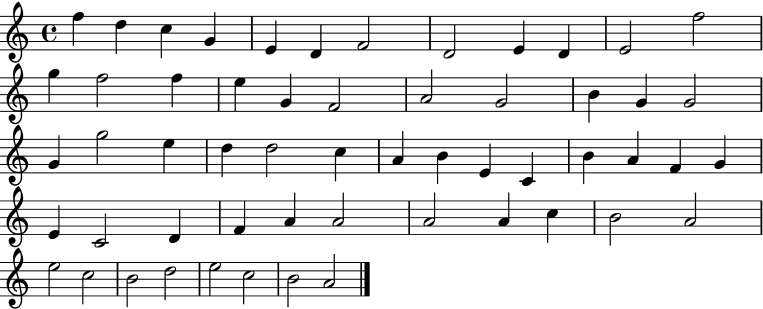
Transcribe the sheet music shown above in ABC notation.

X:1
T:
M:C
L:1/8
K:C
f2 d2 c2 G2 | E2 D2 F4 | D4 E2 D2 | E4 f4 |
g2 f4 f2 | e2 G2 F4 | A4 G4 | B2 G2 G4 |
G2 g4 e2 | d2 d4 c2 | A2 B2 E2 C2 | B2 A2 F2 G2 |
E2 C4 D2 | F2 A2 A4 | A4 A2 c2 | B4 A4 |
e4 c4 | B4 d4 | e4 c4 | B4 A4 |]